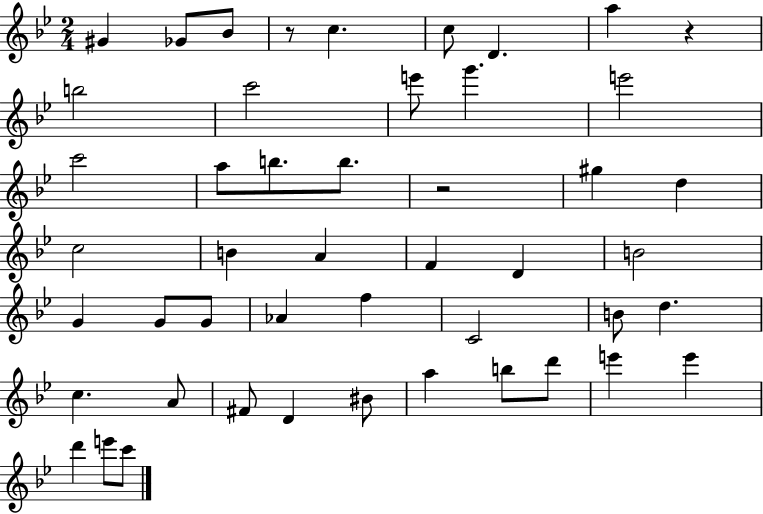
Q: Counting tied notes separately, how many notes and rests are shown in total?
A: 48